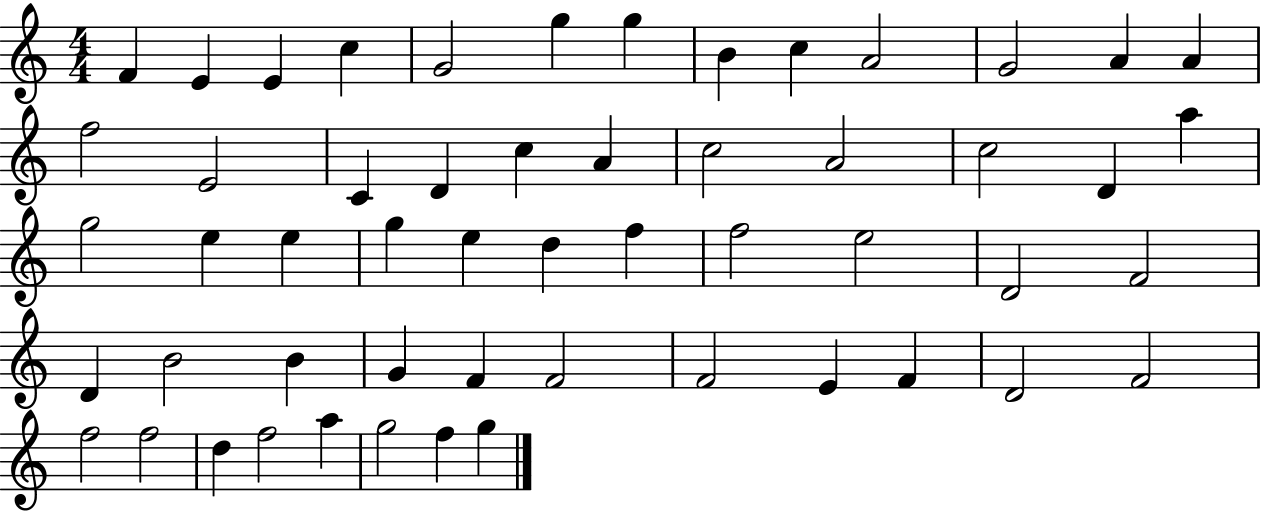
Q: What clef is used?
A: treble